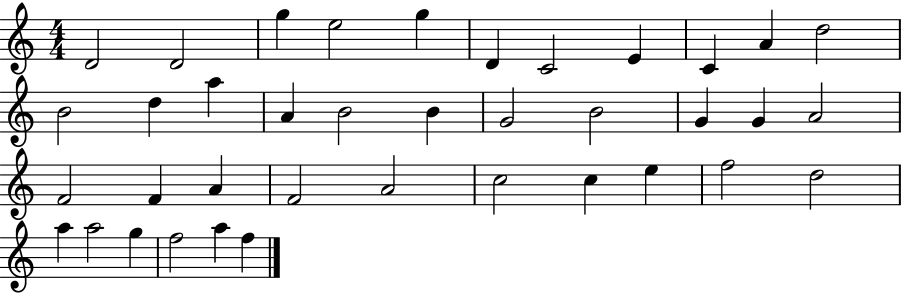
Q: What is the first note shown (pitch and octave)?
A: D4